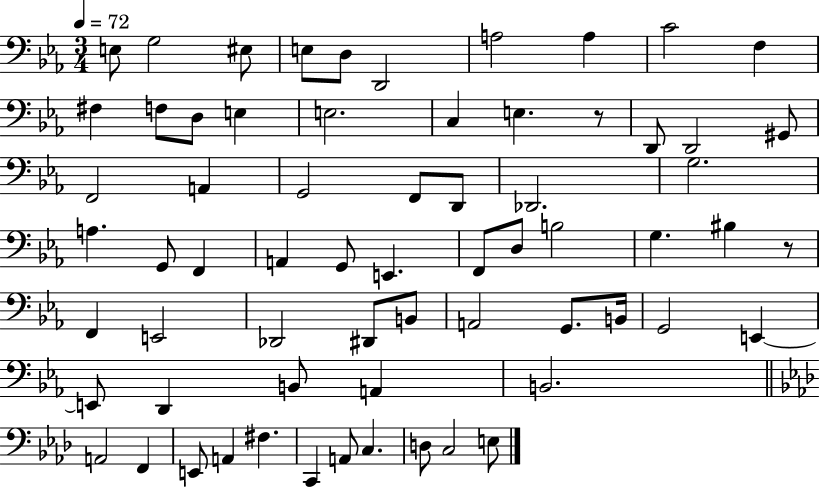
{
  \clef bass
  \numericTimeSignature
  \time 3/4
  \key ees \major
  \tempo 4 = 72
  e8 g2 eis8 | e8 d8 d,2 | a2 a4 | c'2 f4 | \break fis4 f8 d8 e4 | e2. | c4 e4. r8 | d,8 d,2 gis,8 | \break f,2 a,4 | g,2 f,8 d,8 | des,2. | g2. | \break a4. g,8 f,4 | a,4 g,8 e,4. | f,8 d8 b2 | g4. bis4 r8 | \break f,4 e,2 | des,2 dis,8 b,8 | a,2 g,8. b,16 | g,2 e,4~ | \break e,8 d,4 b,8 a,4 | b,2. | \bar "||" \break \key aes \major a,2 f,4 | e,8 a,4 fis4. | c,4 a,8 c4. | d8 c2 e8 | \break \bar "|."
}